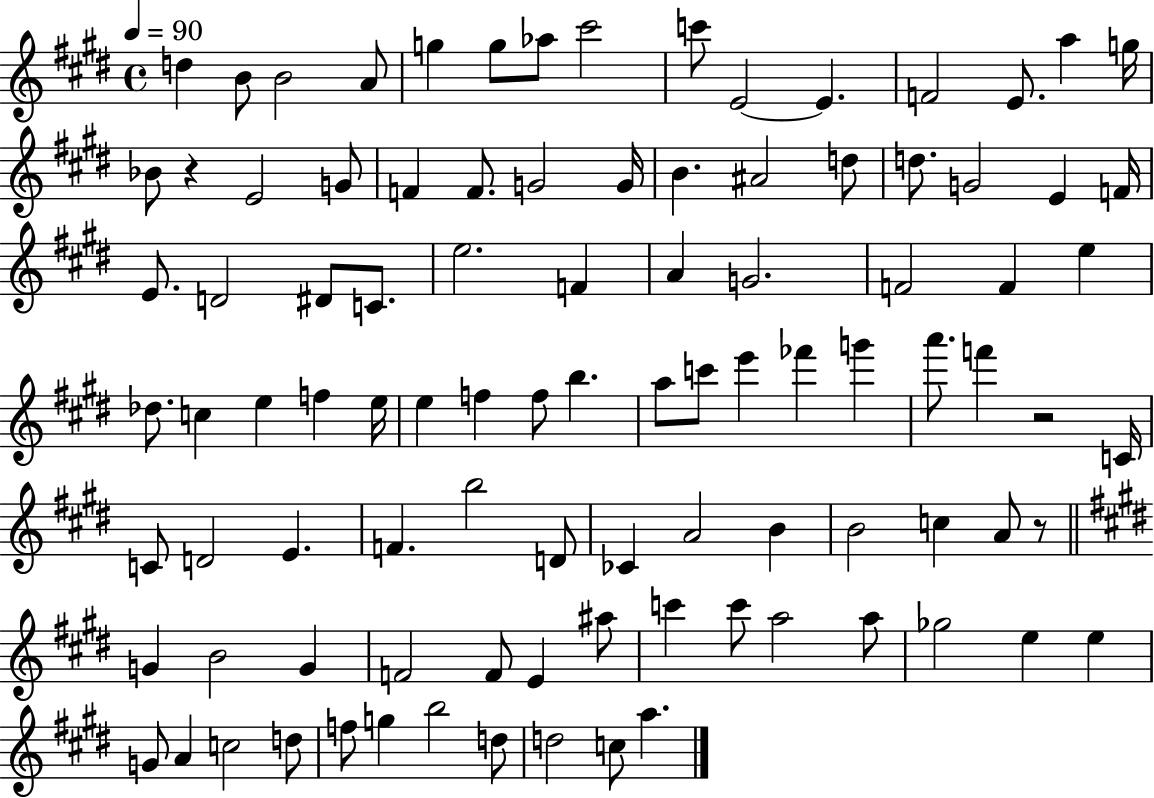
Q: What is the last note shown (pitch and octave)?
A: A5